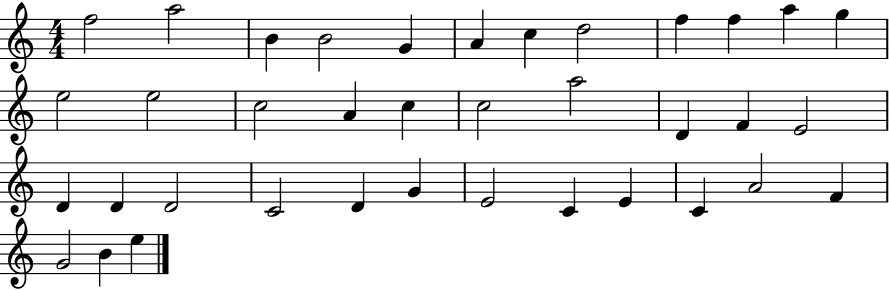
F5/h A5/h B4/q B4/h G4/q A4/q C5/q D5/h F5/q F5/q A5/q G5/q E5/h E5/h C5/h A4/q C5/q C5/h A5/h D4/q F4/q E4/h D4/q D4/q D4/h C4/h D4/q G4/q E4/h C4/q E4/q C4/q A4/h F4/q G4/h B4/q E5/q